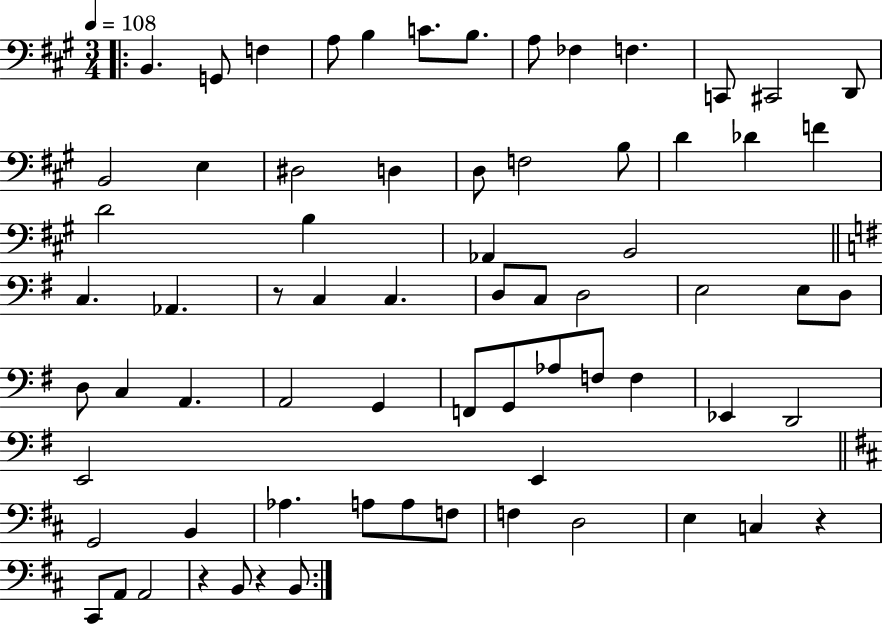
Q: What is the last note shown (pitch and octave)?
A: B2